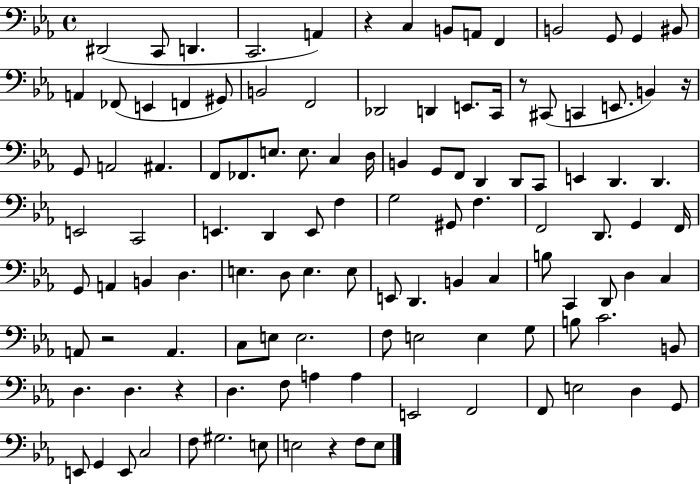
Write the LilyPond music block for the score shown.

{
  \clef bass
  \time 4/4
  \defaultTimeSignature
  \key ees \major
  dis,2( c,8 d,4. | c,2. a,4) | r4 c4 b,8 a,8 f,4 | b,2 g,8 g,4 bis,8 | \break a,4 fes,8( e,4 f,4 gis,8) | b,2 f,2 | des,2 d,4 e,8. c,16 | r8 cis,8( c,4 e,8. b,4) r16 | \break g,8 a,2 ais,4. | f,8 fes,8. e8. e8. c4 d16 | b,4 g,8 f,8 d,4 d,8 c,8 | e,4 d,4. d,4. | \break e,2 c,2 | e,4. d,4 e,8 f4 | g2 gis,8 f4. | f,2 d,8. g,4 f,16 | \break g,8 a,4 b,4 d4. | e4. d8 e4. e8 | e,8 d,4. b,4 c4 | b8 c,4 d,8 d4 c4 | \break a,8 r2 a,4. | c8 e8 e2. | f8 e2 e4 g8 | b8 c'2. b,8 | \break d4. d4. r4 | d4. f8 a4 a4 | e,2 f,2 | f,8 e2 d4 g,8 | \break e,8 g,4 e,8 c2 | f8 gis2. e8 | e2 r4 f8 e8 | \bar "|."
}